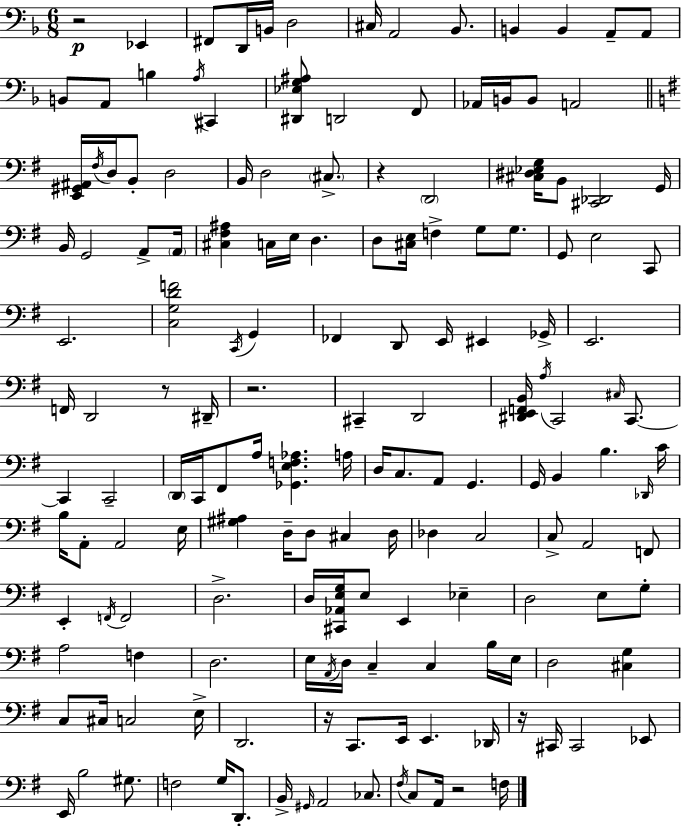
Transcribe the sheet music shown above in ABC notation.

X:1
T:
M:6/8
L:1/8
K:F clef=bass
!p!z4 _E,,2 | ^F,, D,,/2 =B,,/2 D,4 | ^C,/2 A,,4 B,,3/2 | =B,,2 =B,,2 !tenuto!A,, A,, |
=B,, A,, =B,2 {/A,/2} ^C,,2 | [^D,,_E,G,^A,] =D,,4 F,, | _A,,/2 =B,,/2 =B,, =A,,4 ||
K:G clef=bass
[E,,^G,,^A,,]/2 {/F,/2} D,/2 .B,, D,4 | B,,/2 D,4 !accent!^C,3/2 | z2 D,,4 | [^C,^D,_E,G,]/2 B,, [^C,,_D,,]4 G,,/2 |
B,,/2 G,,4 !accent!A,, A,,/2 | [^C,F,^A,]2 =C,/2 E,/2 D,3 | D, [^C,E,]/2 !accent!=F,2 G, G,3/2 | G,, E,4 C,, |
E,,6 | [C,G,D=F]4 {/C,,/2} G,,2 | _F,,2 D,, E,,/2 ^E,,2 !accent!_G,,/2 | E,,6 |
=F,,/2 D,,4 z !tenuto!^D,,/2 | z6 | !tenuto!^C,,2 D,,4 | [^D,,E,,=F,,B,,]/2 {/A,/2} C,,4 {^C,/2} =C,,3/2- |
C,,2 !tenuto!C,,4 | D,,/2 C,,/2 F,, A,/2 [_G,,E,=F,_A,]3 =A,/2 | D,/2 C,3/2 A,, G,,3 | G,,/2 B,,2 B,3 {_D,,/2} C/2 |
B,/2 .A,, A,,4 E,/2 | [^G,^A,]2 !tenuto!D,/2 D, ^C,2 D,/2 | _D,2 C,4 | !accent!C, A,,4 =F,, |
.E,,2 {/=F,,/2} =F,,4 | !accent!D,6 | D,/2 [^C,,_A,,E,G,]/2 E, E,,2 !tenuto!_E,2 | D,4 E, .G, |
A,4 =F,2 | D,6 | E,/2 {/A,,/2} D,/2 !tenuto!C,2 C,2 B,/2 E,/2 | D,4 [^C,G,]2 |
C, ^C,/2 =C,4 !accent!E,/2 | D,,6 | z/2 C,,3/2 E,,/2 E,,3 _D,,/2 | z/2 ^C,,/2 ^C,,4 _E,, |
E,,/2 B,4 ^G,3/2 | =F,4 G,/2 .D,,3/2 | !accent!B,,/2 {^G,,/2} A,,4 _C,3/2 | {/F,/2} C, A,,/2 z4 =F,/2 |]